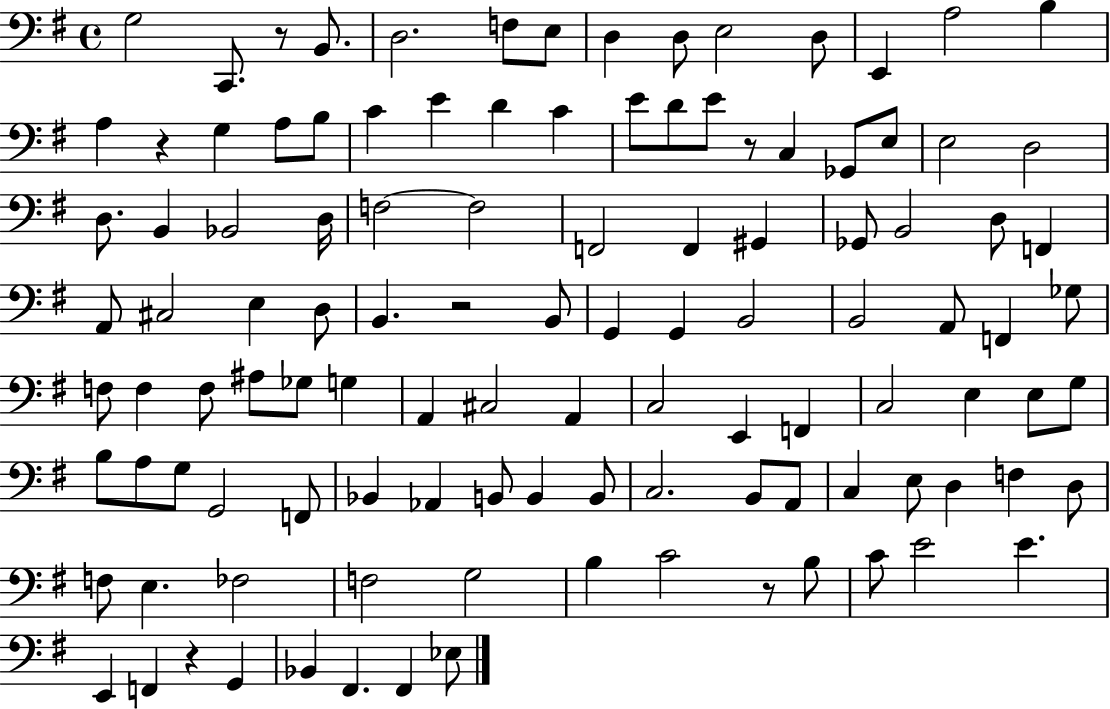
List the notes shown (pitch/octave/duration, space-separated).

G3/h C2/e. R/e B2/e. D3/h. F3/e E3/e D3/q D3/e E3/h D3/e E2/q A3/h B3/q A3/q R/q G3/q A3/e B3/e C4/q E4/q D4/q C4/q E4/e D4/e E4/e R/e C3/q Gb2/e E3/e E3/h D3/h D3/e. B2/q Bb2/h D3/s F3/h F3/h F2/h F2/q G#2/q Gb2/e B2/h D3/e F2/q A2/e C#3/h E3/q D3/e B2/q. R/h B2/e G2/q G2/q B2/h B2/h A2/e F2/q Gb3/e F3/e F3/q F3/e A#3/e Gb3/e G3/q A2/q C#3/h A2/q C3/h E2/q F2/q C3/h E3/q E3/e G3/e B3/e A3/e G3/e G2/h F2/e Bb2/q Ab2/q B2/e B2/q B2/e C3/h. B2/e A2/e C3/q E3/e D3/q F3/q D3/e F3/e E3/q. Fb3/h F3/h G3/h B3/q C4/h R/e B3/e C4/e E4/h E4/q. E2/q F2/q R/q G2/q Bb2/q F#2/q. F#2/q Eb3/e